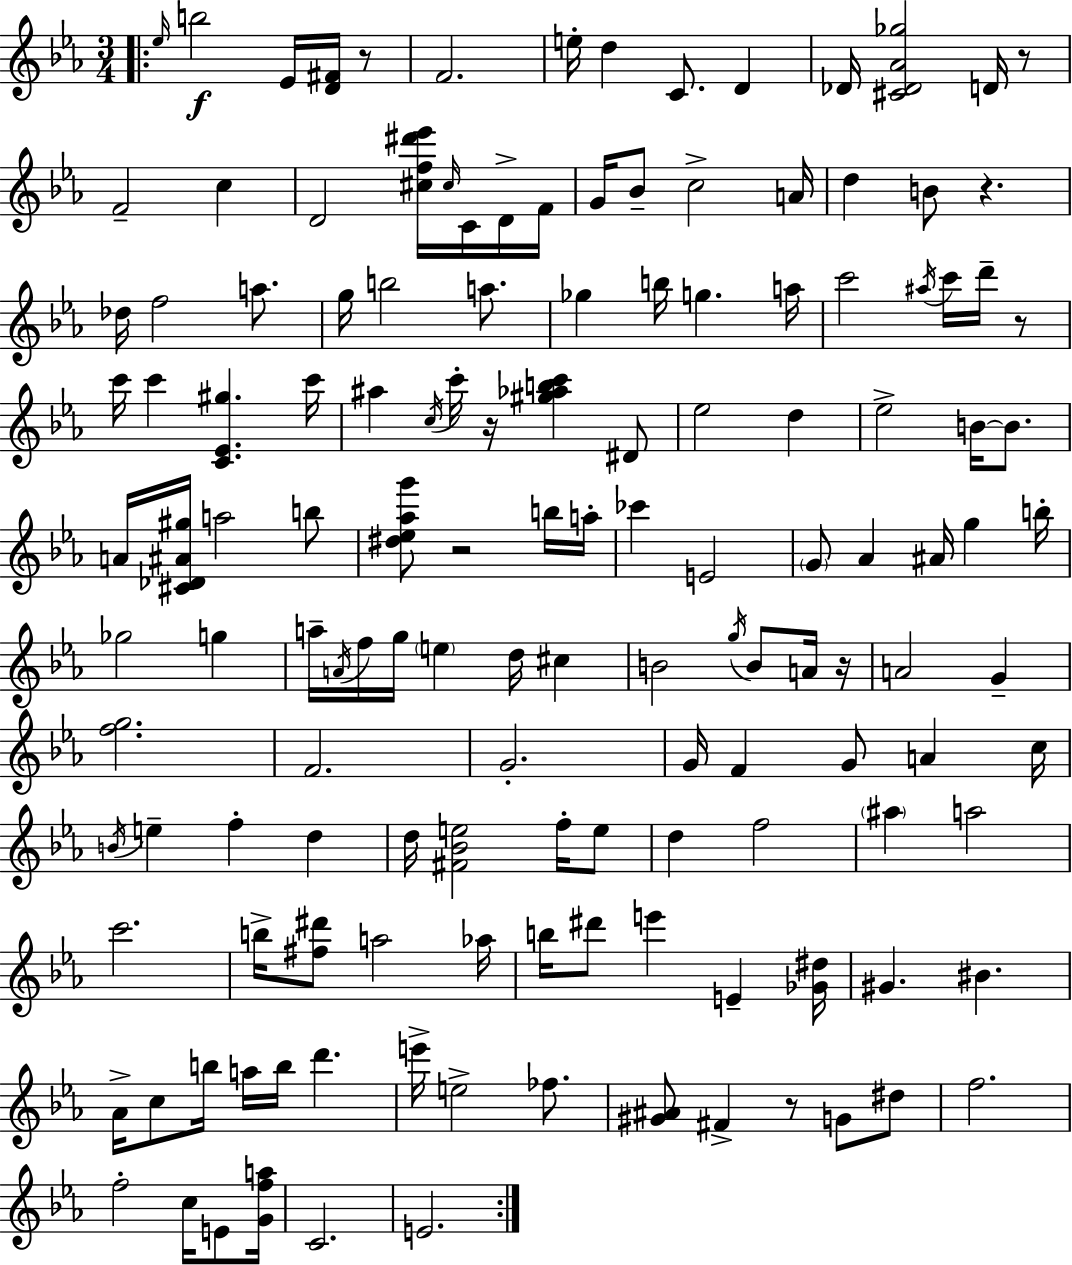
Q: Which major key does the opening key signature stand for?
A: Eb major